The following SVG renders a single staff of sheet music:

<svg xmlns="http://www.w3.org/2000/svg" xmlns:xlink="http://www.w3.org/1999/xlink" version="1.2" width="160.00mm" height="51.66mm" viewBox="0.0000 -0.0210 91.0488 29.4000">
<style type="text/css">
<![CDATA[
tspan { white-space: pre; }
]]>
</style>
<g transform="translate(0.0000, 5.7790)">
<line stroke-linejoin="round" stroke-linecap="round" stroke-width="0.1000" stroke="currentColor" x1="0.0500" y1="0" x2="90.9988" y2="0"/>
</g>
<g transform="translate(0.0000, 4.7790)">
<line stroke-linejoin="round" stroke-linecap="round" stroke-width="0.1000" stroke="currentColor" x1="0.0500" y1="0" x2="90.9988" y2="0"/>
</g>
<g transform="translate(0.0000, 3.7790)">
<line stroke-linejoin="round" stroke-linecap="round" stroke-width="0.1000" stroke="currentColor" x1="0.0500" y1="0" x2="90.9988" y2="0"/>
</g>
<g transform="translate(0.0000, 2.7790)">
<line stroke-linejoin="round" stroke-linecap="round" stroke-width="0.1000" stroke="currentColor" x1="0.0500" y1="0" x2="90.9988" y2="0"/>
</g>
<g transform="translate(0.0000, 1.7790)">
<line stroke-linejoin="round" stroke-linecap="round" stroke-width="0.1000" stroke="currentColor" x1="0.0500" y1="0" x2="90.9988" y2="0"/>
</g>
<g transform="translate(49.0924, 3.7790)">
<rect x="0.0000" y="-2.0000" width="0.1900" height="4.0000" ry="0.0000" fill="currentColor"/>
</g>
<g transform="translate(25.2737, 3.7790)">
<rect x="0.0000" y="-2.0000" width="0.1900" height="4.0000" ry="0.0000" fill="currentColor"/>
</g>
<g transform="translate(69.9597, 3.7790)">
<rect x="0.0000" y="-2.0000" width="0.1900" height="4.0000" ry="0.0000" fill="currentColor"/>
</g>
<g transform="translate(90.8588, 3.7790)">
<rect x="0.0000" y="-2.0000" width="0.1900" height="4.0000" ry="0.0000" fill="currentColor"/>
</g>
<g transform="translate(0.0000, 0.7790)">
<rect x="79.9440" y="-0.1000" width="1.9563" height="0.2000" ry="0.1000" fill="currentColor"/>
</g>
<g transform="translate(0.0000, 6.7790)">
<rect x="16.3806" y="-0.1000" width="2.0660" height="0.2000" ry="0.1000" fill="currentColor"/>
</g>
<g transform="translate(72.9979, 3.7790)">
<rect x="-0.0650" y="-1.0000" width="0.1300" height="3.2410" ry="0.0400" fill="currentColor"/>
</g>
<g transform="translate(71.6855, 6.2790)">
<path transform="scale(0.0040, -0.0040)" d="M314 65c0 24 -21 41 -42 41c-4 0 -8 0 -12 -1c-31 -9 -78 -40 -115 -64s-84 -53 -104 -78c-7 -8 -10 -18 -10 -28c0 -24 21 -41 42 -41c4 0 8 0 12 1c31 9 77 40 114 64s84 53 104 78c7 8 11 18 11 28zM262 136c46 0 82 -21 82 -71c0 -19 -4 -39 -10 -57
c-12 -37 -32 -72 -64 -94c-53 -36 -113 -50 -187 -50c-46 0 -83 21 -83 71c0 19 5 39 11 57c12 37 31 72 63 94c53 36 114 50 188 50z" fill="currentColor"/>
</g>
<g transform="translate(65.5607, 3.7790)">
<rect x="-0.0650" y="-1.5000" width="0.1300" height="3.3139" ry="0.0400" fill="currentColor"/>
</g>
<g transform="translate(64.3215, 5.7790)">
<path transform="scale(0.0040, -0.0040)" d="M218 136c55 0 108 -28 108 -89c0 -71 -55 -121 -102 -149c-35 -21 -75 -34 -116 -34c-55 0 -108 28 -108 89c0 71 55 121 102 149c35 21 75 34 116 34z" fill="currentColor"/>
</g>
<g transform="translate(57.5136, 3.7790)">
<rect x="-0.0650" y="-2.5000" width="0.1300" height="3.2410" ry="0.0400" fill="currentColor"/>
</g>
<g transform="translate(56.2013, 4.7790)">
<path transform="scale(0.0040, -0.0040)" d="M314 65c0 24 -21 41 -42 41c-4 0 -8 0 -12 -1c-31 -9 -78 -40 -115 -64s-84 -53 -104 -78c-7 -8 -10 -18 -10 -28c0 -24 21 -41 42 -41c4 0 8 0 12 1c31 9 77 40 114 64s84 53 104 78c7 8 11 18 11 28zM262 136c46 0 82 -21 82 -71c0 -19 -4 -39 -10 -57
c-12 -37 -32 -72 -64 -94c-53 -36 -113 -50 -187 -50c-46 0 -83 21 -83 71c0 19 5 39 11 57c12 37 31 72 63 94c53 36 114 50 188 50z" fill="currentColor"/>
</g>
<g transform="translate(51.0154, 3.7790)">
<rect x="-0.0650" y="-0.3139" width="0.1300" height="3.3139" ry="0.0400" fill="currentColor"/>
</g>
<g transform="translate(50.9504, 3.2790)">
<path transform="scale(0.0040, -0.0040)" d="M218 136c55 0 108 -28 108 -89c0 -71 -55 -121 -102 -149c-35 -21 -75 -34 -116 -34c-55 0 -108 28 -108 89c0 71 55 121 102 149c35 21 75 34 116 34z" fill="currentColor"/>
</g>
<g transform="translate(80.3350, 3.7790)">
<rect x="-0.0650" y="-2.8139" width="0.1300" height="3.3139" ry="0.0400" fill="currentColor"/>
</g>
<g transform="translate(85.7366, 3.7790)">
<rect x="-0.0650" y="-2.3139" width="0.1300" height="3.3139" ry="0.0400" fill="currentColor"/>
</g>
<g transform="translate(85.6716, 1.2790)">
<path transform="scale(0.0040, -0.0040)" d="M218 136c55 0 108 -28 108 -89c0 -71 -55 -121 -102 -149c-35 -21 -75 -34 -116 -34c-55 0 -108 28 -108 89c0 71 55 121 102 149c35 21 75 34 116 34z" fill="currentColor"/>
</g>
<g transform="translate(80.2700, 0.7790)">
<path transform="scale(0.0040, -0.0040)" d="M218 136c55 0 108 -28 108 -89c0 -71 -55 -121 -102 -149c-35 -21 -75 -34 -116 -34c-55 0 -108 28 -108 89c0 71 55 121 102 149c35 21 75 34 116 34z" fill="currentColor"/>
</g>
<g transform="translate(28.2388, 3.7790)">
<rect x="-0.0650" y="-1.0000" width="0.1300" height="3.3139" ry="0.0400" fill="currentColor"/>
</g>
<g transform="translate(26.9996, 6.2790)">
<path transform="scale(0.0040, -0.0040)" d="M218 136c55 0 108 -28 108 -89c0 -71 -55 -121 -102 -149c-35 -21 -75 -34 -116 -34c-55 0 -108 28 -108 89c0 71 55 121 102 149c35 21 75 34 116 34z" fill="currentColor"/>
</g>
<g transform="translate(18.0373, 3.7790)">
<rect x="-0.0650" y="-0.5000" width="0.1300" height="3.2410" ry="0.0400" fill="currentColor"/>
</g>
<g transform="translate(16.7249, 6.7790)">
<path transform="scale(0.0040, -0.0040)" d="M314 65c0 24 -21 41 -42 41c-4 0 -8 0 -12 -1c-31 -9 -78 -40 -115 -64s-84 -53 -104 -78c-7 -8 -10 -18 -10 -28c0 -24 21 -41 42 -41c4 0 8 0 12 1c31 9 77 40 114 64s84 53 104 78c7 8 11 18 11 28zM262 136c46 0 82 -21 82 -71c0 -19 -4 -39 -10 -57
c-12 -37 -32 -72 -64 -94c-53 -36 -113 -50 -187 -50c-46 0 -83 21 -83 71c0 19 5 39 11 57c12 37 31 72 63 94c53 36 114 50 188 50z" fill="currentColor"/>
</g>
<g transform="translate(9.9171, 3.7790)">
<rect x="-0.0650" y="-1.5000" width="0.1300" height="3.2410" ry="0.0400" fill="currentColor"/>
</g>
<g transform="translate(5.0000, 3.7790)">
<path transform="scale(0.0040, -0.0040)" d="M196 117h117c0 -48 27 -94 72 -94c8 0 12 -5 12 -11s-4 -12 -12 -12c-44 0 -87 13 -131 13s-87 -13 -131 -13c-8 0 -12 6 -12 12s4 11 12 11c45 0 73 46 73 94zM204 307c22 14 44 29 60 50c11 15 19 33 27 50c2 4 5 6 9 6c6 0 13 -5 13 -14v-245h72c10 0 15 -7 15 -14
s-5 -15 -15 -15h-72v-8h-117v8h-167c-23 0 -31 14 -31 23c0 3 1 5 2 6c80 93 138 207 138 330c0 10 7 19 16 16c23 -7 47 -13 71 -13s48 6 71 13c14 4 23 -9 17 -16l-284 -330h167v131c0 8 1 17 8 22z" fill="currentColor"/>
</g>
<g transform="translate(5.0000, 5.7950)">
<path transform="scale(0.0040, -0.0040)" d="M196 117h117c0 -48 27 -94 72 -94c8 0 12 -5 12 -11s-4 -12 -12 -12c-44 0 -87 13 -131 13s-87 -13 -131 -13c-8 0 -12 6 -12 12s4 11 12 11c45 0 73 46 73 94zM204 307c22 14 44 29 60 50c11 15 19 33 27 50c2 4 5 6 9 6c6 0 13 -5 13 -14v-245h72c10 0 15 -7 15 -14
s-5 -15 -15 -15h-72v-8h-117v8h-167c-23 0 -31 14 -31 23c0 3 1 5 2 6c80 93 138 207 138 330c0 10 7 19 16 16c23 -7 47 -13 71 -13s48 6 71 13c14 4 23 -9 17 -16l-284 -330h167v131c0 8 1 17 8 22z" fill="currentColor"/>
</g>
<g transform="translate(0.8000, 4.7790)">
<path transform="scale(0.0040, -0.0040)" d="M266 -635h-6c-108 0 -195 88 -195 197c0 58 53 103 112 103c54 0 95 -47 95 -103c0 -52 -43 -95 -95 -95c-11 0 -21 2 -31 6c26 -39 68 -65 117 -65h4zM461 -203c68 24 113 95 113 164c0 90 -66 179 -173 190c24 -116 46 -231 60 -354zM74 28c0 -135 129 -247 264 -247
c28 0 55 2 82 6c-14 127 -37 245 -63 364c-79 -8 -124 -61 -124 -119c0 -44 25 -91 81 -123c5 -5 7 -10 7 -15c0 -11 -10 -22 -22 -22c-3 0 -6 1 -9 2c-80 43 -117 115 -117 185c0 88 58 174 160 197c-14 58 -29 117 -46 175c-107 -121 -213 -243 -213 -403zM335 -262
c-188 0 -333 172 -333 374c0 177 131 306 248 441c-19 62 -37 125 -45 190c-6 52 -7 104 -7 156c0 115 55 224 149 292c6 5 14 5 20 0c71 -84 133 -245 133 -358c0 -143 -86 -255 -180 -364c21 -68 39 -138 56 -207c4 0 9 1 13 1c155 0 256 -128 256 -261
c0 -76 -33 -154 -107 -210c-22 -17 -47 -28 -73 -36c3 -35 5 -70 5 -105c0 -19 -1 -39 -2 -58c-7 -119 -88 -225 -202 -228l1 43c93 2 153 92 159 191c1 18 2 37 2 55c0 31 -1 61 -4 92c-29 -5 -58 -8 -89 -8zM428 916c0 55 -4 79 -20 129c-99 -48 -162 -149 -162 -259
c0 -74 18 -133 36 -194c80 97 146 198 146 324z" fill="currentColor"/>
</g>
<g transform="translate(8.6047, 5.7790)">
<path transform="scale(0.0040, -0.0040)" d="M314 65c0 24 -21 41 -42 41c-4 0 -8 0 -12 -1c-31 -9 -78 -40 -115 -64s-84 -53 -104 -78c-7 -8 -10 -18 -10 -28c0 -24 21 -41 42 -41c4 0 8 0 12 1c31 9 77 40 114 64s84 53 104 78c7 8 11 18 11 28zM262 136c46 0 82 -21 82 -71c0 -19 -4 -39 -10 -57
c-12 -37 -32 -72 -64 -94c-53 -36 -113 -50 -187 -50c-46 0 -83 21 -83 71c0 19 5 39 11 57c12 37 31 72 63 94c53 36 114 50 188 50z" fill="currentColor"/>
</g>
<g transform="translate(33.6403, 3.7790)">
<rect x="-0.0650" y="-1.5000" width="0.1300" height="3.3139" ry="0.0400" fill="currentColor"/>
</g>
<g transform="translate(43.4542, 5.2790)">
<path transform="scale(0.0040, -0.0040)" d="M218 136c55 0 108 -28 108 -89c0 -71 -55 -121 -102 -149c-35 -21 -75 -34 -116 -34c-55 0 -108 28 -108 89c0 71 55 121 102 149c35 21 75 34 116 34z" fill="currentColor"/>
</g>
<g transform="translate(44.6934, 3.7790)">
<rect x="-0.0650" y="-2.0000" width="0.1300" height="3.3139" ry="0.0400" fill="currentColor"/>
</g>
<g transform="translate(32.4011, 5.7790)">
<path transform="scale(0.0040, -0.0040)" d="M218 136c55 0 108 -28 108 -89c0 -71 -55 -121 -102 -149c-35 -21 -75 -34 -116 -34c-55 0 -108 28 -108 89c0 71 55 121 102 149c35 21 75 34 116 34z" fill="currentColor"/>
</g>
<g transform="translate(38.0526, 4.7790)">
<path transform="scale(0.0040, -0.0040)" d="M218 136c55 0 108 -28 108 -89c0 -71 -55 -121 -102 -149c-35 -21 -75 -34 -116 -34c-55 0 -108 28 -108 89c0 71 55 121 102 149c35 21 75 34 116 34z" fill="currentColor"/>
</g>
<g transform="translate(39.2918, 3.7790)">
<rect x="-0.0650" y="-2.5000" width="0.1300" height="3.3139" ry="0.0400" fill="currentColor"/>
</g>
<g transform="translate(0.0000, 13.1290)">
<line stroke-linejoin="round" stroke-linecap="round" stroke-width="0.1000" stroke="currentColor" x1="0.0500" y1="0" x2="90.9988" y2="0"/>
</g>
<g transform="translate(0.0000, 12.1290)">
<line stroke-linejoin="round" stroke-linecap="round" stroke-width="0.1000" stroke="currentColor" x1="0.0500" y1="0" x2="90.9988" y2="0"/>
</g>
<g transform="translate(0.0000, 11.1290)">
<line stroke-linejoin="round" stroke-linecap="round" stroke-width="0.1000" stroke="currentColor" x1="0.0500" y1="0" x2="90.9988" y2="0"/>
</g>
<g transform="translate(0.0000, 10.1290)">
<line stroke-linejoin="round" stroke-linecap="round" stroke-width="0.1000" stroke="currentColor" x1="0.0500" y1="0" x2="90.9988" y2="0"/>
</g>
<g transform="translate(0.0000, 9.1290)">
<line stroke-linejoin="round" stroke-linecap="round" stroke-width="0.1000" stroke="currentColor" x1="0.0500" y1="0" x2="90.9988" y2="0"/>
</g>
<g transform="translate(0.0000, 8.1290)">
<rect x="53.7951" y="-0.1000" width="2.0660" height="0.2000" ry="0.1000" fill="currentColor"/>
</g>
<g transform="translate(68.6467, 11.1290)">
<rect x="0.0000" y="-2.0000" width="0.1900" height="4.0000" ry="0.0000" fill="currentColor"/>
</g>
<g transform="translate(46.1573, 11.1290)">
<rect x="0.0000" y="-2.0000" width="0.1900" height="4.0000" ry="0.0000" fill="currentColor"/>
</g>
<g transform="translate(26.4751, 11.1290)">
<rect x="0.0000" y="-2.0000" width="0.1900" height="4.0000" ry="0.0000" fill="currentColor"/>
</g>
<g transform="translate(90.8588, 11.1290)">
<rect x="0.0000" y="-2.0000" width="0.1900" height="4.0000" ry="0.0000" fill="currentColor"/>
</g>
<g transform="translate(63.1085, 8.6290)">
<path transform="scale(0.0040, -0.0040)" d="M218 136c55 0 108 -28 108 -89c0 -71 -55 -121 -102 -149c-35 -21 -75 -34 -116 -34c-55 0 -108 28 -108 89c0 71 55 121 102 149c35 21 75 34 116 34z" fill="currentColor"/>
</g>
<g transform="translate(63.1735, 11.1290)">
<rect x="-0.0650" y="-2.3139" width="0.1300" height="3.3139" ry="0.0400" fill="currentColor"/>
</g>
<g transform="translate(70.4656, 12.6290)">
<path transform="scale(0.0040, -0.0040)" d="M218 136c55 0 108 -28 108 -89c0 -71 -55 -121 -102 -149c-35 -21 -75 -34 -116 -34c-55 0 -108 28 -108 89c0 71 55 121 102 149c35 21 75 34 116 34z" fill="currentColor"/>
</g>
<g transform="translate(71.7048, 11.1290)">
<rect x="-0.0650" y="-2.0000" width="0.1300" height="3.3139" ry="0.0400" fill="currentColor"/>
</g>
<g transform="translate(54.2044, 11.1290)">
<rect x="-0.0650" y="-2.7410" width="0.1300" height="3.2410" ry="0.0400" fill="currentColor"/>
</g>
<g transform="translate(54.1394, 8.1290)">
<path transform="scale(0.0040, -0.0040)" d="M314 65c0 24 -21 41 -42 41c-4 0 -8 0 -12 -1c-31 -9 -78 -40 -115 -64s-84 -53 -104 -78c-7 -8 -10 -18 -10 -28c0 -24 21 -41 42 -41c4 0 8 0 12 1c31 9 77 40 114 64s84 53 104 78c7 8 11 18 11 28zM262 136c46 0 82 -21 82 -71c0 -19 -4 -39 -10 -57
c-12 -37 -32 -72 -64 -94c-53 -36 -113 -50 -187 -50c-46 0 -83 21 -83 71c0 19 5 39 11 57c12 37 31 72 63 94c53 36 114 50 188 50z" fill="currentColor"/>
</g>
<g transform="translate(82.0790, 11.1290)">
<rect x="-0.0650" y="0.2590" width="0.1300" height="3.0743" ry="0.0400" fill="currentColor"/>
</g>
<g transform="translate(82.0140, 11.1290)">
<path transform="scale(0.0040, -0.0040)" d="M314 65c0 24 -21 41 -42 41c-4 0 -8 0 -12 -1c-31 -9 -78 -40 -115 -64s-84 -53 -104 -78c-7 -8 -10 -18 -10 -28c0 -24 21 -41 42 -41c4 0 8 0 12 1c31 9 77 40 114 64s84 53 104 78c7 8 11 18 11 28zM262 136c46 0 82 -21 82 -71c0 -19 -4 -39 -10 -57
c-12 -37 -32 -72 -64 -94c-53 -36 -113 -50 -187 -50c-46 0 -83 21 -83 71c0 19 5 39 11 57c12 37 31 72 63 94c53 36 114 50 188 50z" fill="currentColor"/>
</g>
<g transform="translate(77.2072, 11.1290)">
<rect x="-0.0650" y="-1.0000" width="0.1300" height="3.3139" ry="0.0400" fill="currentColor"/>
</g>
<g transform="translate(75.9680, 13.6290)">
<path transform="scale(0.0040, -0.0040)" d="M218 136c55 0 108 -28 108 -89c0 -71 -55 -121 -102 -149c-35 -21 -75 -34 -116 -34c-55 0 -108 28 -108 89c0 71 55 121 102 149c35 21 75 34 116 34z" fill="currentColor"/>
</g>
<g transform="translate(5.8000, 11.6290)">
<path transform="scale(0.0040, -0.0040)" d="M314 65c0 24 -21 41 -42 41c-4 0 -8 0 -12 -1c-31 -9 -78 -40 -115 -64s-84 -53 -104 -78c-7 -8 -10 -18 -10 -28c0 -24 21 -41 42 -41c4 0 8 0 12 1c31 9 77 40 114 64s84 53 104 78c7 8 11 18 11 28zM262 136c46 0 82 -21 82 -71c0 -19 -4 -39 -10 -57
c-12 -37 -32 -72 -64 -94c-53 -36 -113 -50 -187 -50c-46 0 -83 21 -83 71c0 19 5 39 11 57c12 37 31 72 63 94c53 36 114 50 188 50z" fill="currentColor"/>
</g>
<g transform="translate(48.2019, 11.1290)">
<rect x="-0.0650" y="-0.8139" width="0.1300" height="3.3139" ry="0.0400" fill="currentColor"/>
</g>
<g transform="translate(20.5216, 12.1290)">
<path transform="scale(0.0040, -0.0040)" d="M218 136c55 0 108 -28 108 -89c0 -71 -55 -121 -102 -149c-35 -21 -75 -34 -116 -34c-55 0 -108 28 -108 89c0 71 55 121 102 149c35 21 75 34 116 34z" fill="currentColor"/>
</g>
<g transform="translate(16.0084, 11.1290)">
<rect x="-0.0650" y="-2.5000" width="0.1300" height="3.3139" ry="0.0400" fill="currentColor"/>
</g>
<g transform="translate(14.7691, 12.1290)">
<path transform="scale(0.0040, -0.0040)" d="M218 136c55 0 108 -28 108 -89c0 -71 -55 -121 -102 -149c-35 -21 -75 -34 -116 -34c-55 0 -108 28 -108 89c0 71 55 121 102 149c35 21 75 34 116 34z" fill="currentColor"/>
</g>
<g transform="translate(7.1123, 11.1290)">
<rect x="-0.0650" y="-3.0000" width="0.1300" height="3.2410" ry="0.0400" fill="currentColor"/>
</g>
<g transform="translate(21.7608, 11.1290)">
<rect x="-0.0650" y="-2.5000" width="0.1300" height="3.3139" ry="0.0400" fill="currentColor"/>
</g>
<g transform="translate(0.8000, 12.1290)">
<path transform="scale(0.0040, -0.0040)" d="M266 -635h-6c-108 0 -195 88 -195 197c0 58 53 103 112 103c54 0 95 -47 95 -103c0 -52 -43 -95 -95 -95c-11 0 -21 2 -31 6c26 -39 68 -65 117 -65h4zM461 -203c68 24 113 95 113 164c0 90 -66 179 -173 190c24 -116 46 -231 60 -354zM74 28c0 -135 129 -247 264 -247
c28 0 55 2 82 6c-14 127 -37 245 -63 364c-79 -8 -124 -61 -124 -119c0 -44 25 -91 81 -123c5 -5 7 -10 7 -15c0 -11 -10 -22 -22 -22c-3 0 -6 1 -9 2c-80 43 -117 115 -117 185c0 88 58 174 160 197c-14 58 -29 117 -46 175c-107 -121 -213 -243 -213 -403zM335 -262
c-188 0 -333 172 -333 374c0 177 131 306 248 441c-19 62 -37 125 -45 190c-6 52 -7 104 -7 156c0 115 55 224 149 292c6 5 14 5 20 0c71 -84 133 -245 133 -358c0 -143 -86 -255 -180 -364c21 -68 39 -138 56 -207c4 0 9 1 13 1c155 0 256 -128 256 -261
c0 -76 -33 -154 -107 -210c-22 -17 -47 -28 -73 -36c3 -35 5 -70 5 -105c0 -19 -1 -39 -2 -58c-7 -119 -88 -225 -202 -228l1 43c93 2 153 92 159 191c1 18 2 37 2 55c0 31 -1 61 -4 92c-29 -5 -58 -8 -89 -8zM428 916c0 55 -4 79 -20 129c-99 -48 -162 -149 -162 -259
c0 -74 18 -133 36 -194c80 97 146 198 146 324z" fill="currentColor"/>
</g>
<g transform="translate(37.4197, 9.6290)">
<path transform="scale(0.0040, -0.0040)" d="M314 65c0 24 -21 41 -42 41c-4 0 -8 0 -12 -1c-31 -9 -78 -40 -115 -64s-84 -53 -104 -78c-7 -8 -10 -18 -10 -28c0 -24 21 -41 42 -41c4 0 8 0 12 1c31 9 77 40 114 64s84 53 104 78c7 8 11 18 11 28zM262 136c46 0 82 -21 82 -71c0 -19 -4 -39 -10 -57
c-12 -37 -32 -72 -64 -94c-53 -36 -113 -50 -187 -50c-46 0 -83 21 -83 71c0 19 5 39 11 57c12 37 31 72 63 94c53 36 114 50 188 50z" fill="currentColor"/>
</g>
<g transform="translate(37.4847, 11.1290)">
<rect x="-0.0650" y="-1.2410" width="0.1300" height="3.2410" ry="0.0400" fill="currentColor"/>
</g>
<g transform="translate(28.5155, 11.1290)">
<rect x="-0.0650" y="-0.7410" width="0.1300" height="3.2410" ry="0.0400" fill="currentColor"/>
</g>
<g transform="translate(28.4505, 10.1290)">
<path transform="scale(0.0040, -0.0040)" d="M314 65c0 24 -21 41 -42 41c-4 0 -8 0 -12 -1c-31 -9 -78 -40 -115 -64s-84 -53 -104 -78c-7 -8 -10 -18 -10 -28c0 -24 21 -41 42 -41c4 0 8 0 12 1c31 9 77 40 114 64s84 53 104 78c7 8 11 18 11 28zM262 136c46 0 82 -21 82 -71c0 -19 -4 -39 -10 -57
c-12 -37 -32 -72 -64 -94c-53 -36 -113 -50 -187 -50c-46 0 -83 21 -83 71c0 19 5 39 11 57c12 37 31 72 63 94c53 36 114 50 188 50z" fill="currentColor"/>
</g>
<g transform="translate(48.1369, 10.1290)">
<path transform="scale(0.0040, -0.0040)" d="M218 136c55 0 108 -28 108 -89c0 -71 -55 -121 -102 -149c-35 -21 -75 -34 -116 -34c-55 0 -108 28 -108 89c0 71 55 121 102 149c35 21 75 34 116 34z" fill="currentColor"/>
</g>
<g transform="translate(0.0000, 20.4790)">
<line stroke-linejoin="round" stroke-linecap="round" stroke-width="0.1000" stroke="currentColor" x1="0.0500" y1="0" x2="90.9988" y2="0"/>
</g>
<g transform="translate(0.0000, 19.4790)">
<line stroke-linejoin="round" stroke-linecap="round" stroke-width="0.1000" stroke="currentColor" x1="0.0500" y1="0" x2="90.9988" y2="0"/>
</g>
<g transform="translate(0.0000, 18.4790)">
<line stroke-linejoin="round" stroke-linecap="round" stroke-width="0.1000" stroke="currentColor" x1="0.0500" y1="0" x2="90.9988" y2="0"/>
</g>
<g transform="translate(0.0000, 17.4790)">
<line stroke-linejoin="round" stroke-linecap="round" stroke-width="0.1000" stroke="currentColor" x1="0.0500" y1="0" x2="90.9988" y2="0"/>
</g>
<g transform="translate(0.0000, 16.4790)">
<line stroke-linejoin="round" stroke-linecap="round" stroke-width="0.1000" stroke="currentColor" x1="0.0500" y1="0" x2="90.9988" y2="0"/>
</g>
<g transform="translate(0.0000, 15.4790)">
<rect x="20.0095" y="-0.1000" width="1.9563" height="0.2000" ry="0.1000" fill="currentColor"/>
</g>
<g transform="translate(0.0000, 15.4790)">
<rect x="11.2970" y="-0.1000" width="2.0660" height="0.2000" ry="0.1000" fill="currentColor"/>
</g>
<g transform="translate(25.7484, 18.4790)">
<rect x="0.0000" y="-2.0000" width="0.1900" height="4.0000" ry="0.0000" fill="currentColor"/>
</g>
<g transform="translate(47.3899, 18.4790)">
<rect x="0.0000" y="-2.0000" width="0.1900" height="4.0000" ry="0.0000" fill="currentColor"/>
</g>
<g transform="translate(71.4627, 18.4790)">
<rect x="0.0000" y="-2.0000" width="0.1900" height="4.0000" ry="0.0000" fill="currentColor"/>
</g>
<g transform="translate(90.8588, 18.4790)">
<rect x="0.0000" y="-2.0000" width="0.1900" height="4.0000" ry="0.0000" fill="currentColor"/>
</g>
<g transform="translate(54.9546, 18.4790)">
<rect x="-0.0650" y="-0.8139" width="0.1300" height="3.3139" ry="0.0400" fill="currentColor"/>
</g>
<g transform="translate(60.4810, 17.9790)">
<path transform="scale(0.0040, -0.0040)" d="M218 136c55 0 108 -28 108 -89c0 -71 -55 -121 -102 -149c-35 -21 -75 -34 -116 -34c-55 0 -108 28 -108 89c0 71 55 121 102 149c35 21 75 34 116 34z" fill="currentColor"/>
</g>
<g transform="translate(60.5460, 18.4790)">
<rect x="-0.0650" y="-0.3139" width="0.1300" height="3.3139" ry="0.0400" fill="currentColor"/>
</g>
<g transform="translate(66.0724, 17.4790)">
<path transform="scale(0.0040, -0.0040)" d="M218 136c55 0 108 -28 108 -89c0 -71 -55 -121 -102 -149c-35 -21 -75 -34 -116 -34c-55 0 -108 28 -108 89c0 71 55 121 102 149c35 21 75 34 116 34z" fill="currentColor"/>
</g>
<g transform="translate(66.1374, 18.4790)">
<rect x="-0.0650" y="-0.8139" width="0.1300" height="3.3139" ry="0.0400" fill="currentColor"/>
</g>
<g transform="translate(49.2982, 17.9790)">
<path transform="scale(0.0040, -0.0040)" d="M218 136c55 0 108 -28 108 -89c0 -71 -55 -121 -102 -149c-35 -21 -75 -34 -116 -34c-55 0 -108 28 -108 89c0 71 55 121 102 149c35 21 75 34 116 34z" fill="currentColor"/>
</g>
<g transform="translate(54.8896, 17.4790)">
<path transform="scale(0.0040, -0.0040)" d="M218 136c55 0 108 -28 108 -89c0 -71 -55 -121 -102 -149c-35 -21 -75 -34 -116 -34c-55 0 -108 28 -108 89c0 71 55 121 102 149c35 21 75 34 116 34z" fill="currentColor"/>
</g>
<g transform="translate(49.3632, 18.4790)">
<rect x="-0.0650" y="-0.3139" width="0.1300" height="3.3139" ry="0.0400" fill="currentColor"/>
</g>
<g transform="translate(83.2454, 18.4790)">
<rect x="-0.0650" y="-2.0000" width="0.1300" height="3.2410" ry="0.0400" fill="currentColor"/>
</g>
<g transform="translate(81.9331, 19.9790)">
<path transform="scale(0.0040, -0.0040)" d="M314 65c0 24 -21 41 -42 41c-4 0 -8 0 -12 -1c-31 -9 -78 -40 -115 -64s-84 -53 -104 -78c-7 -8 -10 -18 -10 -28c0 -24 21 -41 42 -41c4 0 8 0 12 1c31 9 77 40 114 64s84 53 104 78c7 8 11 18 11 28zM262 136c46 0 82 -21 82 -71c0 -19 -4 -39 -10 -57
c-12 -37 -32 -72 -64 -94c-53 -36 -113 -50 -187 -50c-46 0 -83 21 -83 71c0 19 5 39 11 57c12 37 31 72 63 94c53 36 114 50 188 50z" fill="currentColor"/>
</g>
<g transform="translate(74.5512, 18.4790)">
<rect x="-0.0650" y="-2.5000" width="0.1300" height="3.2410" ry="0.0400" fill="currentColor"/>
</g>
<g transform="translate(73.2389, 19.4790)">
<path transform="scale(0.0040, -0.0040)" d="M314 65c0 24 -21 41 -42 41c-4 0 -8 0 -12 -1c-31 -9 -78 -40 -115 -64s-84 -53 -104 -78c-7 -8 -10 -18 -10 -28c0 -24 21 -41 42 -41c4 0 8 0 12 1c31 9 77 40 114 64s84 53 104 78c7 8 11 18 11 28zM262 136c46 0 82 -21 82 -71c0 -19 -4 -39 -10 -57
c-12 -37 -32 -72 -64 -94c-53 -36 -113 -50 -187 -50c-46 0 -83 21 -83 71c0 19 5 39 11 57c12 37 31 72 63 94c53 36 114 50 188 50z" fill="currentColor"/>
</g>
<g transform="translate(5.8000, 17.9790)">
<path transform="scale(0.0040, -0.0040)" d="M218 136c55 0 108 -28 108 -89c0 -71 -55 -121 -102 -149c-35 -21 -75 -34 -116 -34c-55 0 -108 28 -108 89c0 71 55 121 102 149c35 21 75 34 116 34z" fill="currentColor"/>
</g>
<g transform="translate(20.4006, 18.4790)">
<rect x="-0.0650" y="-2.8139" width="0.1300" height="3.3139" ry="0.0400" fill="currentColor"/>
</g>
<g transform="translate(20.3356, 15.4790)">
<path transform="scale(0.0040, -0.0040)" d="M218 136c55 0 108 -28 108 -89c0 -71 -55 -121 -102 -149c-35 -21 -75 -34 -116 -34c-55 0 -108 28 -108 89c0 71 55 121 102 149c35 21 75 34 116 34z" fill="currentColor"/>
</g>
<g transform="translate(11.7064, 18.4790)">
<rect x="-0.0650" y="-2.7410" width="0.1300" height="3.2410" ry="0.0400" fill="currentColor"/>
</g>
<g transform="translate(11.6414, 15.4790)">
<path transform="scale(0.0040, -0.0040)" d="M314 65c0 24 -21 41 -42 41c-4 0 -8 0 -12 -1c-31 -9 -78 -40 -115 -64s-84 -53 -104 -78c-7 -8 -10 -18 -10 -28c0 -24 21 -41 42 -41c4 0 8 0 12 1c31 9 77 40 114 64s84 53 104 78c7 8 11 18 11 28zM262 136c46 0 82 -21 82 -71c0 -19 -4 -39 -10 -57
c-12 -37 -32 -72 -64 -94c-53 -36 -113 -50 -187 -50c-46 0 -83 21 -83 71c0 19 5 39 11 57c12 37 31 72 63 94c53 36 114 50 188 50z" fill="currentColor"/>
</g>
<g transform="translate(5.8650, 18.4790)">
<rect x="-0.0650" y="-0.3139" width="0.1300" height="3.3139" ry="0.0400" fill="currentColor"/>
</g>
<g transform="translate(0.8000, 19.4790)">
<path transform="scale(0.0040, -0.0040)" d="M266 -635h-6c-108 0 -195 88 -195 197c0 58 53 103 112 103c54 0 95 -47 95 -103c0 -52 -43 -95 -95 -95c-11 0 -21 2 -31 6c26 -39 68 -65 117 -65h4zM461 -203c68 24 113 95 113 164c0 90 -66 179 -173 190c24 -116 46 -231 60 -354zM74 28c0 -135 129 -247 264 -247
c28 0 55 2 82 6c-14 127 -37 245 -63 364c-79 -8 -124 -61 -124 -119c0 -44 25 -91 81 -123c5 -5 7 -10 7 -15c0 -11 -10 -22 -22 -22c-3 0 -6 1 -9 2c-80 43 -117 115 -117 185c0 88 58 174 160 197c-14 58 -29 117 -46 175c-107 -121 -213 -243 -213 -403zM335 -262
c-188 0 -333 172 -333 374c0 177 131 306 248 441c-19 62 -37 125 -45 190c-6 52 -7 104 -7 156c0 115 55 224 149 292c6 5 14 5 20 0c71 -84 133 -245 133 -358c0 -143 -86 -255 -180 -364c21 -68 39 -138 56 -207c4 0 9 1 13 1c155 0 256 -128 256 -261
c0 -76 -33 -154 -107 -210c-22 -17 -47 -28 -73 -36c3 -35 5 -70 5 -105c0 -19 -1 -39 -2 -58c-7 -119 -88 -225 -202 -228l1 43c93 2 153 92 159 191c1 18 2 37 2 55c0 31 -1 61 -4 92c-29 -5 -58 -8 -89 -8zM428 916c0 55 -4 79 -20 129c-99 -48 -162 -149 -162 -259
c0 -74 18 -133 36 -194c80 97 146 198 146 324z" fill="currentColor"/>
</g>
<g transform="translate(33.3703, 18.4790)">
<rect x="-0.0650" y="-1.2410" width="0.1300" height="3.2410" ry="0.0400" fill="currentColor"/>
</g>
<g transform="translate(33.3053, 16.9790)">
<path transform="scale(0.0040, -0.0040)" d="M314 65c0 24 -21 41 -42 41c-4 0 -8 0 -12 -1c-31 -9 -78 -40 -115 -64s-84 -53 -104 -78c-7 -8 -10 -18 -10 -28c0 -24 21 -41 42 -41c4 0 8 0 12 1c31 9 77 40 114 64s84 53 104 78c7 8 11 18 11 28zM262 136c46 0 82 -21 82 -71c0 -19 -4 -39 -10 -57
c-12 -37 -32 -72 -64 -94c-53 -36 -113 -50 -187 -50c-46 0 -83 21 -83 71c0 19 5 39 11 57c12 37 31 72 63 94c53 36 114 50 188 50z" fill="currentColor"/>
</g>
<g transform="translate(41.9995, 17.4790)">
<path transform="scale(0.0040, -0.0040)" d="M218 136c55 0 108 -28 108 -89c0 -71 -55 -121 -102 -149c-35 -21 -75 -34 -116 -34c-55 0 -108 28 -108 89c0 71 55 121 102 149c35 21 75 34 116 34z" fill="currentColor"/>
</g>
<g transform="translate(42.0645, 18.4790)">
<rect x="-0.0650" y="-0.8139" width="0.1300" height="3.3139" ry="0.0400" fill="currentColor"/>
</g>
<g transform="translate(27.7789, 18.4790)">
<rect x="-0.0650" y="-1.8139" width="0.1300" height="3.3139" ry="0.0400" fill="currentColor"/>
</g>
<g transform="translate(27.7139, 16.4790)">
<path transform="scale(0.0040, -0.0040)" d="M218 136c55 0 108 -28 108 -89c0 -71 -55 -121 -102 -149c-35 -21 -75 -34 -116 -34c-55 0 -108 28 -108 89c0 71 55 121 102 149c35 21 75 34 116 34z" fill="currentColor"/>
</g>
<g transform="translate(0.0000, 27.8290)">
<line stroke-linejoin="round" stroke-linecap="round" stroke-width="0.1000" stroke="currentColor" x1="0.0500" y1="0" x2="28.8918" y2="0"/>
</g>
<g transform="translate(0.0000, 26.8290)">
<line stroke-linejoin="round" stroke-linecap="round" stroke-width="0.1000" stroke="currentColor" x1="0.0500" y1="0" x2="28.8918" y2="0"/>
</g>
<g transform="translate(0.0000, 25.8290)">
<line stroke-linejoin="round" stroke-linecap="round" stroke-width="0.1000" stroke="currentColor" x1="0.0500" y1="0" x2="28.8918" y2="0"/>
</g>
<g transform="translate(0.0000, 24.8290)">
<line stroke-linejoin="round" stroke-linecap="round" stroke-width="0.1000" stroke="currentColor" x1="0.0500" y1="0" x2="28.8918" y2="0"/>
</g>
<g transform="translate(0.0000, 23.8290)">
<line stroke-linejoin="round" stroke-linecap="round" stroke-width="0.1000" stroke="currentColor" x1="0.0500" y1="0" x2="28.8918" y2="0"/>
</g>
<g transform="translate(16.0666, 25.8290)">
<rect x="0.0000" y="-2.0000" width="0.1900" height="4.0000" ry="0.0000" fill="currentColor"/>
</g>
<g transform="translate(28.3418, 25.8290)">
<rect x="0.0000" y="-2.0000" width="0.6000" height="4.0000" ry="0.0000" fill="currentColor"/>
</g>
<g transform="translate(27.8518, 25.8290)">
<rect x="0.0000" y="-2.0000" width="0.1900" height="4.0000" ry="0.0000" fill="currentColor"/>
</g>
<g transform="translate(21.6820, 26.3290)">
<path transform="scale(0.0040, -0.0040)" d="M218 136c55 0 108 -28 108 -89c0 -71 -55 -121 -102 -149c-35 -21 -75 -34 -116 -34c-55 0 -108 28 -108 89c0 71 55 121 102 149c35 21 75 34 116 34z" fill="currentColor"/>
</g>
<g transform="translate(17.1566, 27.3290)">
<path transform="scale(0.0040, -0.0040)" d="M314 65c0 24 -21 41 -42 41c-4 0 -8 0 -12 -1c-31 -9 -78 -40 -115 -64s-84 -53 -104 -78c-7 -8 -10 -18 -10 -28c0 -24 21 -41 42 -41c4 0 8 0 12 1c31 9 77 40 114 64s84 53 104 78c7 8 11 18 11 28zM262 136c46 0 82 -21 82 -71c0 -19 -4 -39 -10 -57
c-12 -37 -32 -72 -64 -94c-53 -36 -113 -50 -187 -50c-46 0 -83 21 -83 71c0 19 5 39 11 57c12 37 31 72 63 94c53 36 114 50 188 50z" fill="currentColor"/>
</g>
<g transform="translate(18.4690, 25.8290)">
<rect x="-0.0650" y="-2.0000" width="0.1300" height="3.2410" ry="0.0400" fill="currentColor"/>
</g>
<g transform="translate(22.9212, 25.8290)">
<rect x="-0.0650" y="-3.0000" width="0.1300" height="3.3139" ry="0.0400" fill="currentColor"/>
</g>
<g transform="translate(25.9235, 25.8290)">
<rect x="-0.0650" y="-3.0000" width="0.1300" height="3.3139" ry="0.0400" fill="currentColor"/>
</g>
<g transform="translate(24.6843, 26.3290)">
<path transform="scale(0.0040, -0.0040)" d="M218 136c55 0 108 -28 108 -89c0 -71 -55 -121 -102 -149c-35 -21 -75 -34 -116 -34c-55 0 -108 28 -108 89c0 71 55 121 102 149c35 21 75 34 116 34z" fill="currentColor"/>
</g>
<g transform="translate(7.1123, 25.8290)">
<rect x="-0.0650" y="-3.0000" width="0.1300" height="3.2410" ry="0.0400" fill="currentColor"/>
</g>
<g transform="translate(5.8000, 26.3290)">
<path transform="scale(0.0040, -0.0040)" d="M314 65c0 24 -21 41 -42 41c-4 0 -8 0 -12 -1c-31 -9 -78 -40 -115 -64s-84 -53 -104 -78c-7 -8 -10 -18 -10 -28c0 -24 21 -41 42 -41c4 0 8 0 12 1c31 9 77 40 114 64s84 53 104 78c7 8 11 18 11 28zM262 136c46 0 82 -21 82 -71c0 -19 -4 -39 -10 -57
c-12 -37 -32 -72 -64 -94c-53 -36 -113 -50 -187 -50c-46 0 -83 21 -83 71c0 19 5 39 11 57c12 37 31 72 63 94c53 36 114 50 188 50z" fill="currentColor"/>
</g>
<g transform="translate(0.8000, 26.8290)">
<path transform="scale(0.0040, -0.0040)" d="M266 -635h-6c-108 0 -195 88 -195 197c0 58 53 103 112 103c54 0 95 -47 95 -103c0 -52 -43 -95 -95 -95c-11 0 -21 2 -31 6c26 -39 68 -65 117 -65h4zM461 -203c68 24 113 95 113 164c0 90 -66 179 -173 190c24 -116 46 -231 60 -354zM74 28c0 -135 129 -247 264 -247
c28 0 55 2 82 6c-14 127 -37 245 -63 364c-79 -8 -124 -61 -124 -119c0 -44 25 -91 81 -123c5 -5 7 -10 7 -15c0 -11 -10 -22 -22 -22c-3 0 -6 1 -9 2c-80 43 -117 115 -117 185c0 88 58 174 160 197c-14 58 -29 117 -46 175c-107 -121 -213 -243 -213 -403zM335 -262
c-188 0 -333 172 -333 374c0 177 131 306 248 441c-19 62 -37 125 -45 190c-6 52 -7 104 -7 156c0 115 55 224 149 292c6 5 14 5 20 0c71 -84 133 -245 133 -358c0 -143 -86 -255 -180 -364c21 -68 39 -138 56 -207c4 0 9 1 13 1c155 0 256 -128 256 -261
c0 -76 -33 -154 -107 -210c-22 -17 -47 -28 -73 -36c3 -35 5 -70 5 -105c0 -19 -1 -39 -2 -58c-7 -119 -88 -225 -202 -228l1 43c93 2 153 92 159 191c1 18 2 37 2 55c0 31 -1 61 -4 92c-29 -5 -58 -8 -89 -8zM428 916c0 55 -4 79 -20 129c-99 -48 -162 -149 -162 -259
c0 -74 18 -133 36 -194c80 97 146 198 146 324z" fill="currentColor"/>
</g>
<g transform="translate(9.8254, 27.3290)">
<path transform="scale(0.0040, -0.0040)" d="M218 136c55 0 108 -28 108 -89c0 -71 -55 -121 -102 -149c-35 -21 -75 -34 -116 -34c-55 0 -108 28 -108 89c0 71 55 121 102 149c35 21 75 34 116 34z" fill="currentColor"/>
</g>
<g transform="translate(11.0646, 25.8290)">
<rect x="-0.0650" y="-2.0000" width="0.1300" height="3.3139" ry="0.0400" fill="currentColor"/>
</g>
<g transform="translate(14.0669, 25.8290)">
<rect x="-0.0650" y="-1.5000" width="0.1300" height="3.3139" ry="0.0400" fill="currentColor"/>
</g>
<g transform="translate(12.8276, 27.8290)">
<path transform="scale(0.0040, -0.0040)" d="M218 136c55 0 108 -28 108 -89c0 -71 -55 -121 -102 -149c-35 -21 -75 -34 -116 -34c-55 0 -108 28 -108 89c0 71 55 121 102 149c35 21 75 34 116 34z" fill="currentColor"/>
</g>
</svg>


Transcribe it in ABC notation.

X:1
T:
M:4/4
L:1/8
K:C
E4 C4 | D2 E2 G2 F2 | c2 G4 E2 | D4 a2 g2 |
A4 G2 G2 | d4 e4 | d2 a4 g2 | F2 D2 B4 |
c2 a4 a2 | f2 e4 d2 | c2 d2 c2 d2 | G4 F4 |
A4 F2 E2 | F4 A2 A2 |]